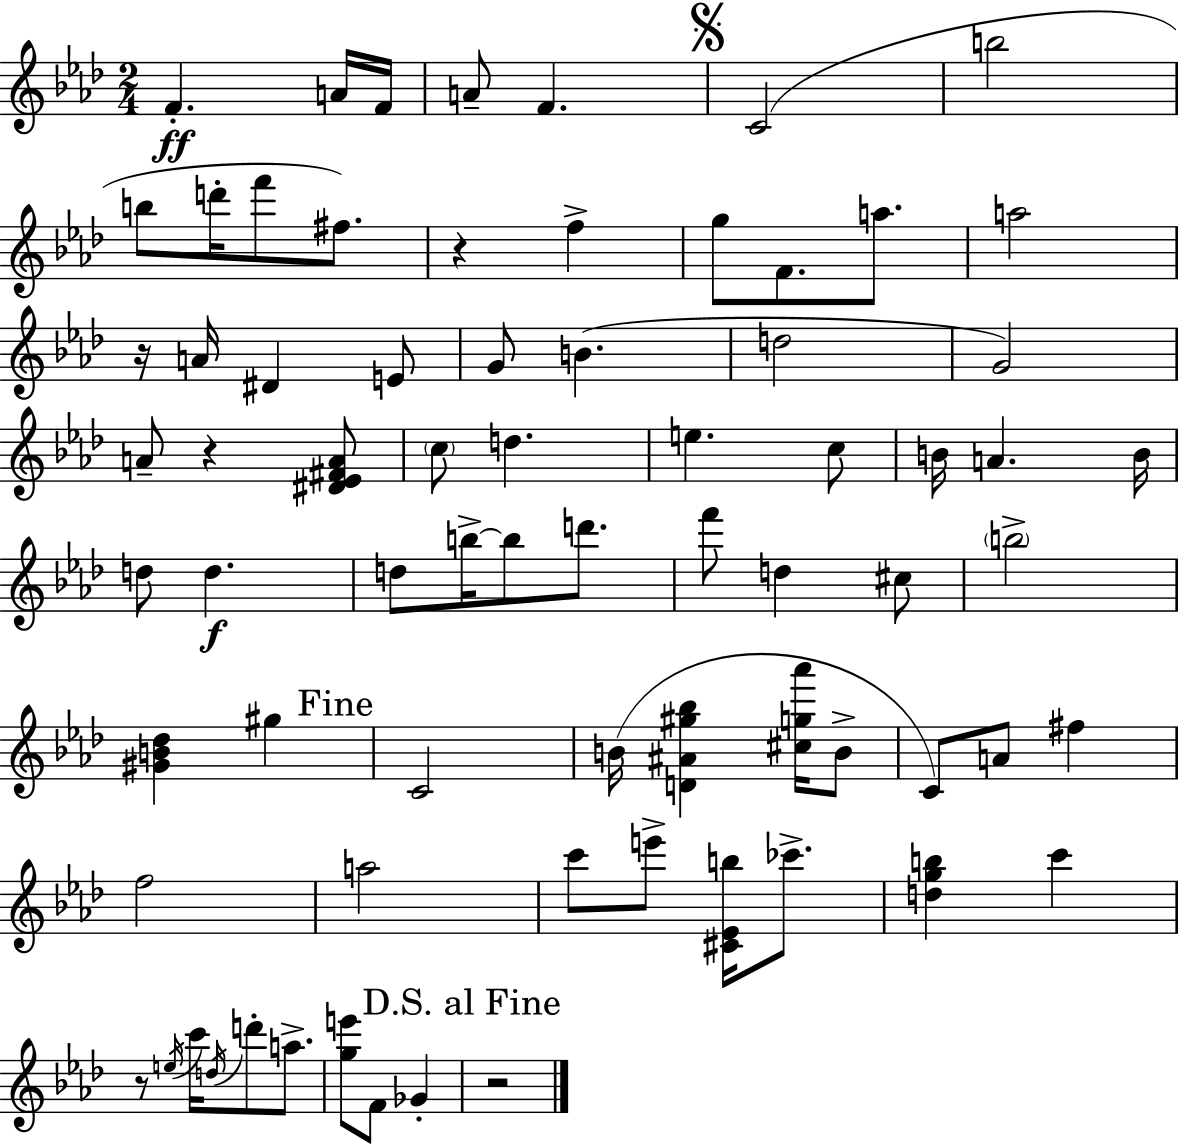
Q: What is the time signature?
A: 2/4